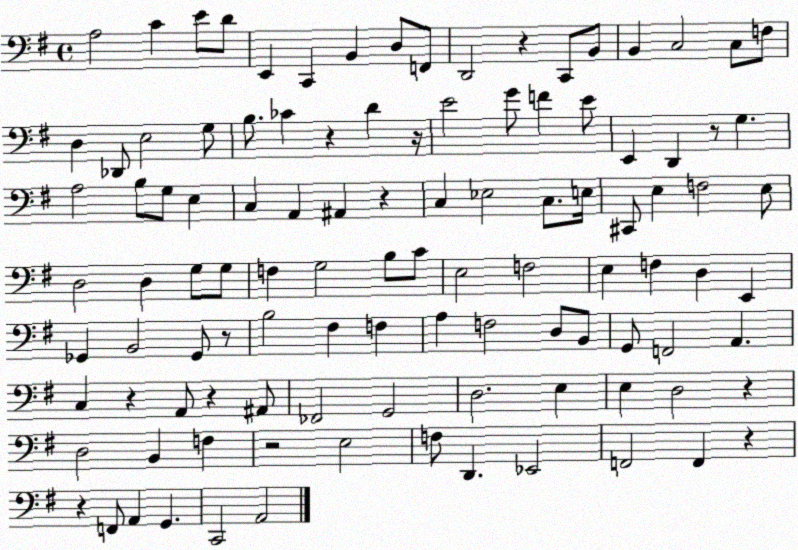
X:1
T:
M:C
L:1/8
K:G clef=bass
A,4 C2 E D | E,,2 C,,2 B,,2 D, =F,, | D,,4 z2 C,, B,, | B,,2 C,4 C, =F, |
D,2 _D,, E,4 G, | B,3/2 _C2 z2 D2 z/2 | E4 G =F2 E | E,,2 D,,2 z G,3 |
A,4 B, G, E,2 | C,2 A,,2 ^A,,2 z2 | C,2 _E,4 C,3/2 =E,/2 | ^C,, E,2 =F,4 E, |
D,4 D,2 G, G, | =F,2 G,4 B, C | E,4 =F,4 | E,2 =F,2 D,2 E,,2 |
_G,,2 B,,4 _G,, z | B,4 F,2 =F,2 | A,2 =F,4 D, B,, | G,, =F,,4 A,,3 |
C,2 z2 A,, z2 ^A,, | _F,,4 G,,4 | D,6 E,2 | E,2 D,4 z2 |
D,4 B,,2 =F,2 | z4 E,4 | =F, D,,3 _E,,4 | =F,,4 =F,,2 z2 |
z2 =F,, A,,2 G,,3 | C,,4 A,,4 |]